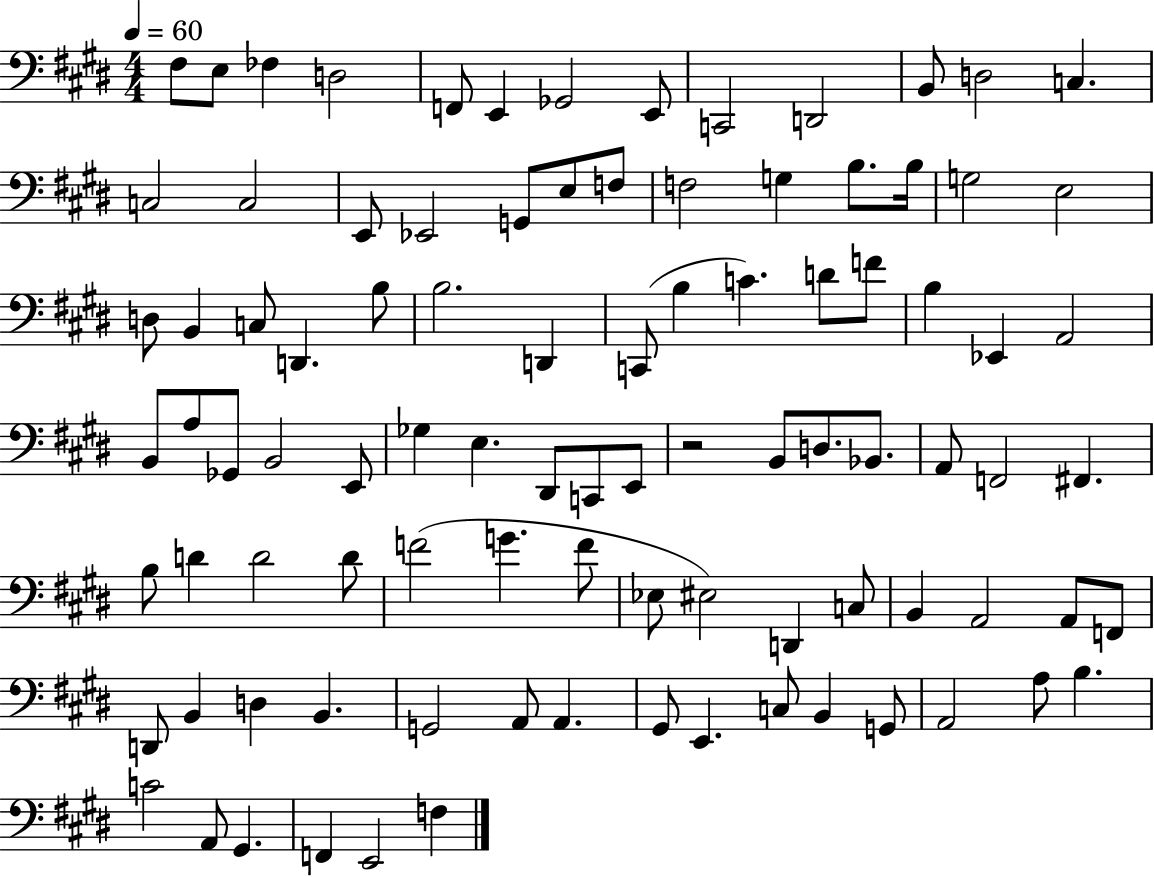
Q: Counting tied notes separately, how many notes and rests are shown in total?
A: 94